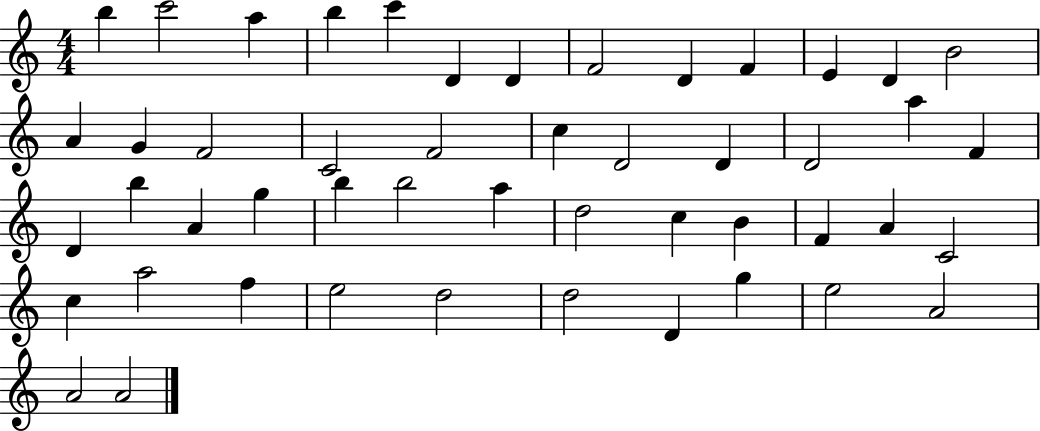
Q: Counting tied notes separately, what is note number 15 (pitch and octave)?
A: G4